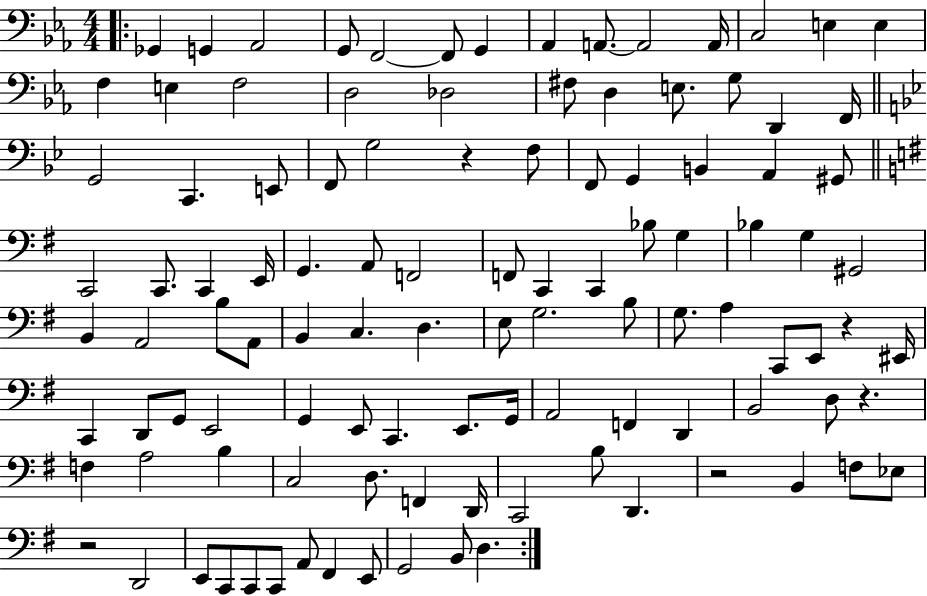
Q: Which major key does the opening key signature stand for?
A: Eb major